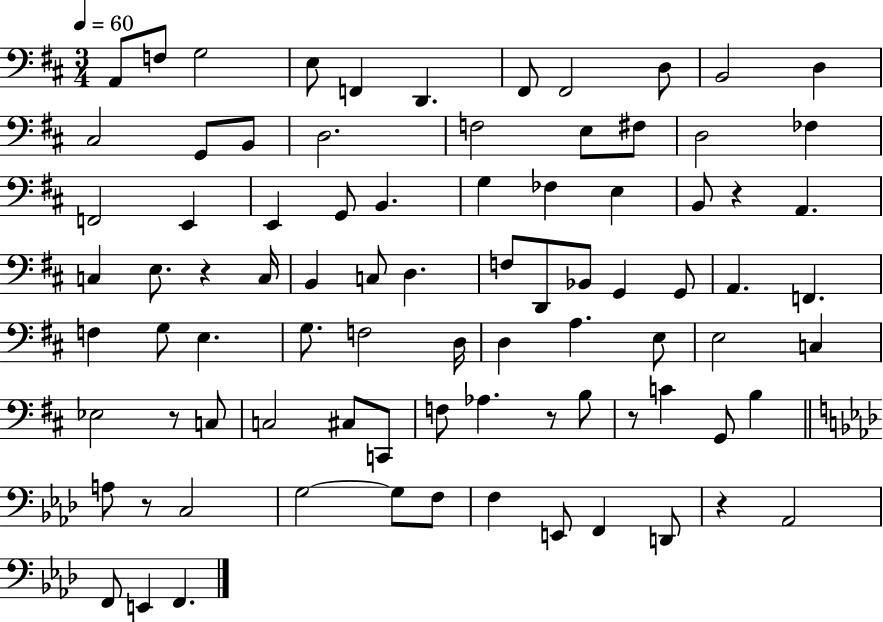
X:1
T:
M:3/4
L:1/8
Q:1/4=60
K:D clef=bass
A,, =F, G,4 | E, =F,,2 D,,3 | F,, F,,4 D, | B,,4 D,2 |
C,4 G,, B,, | D,6 | =F,4 E, ^F, | D,4 _F,2 |
=F,,4 E,,2 | E,,2 G,, B,,3 | G,2 _F,2 E,2 | B,, z2 A,,3 |
=C,2 E,3/2 z2 =C,/2 | B,,2 =C, D,3 | =F, D,, _B,, G,,2 G,, | A,,3 =F,,3 |
=F,2 G, E,3 | G,3/2 =F,4 D,/2 | D,2 A,3 E, | E,4 =C,2 |
_E,4 z =C, | =C,4 ^C, =C,, | =F, _A,3 z B, | z =C2 G,, B,2 ||
K:Ab clef=bass
=A, z C,4 | G,4- G, F, | F,2 =E,, F,,2 =D,, | z2 A,,4 |
F,, =E,,2 F,,3 |]